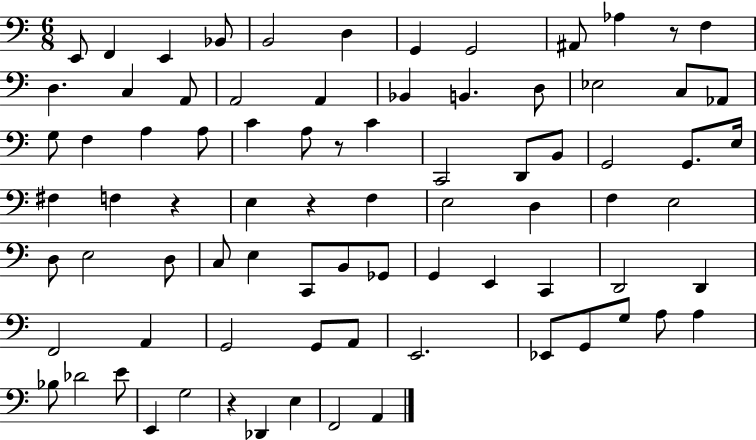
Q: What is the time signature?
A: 6/8